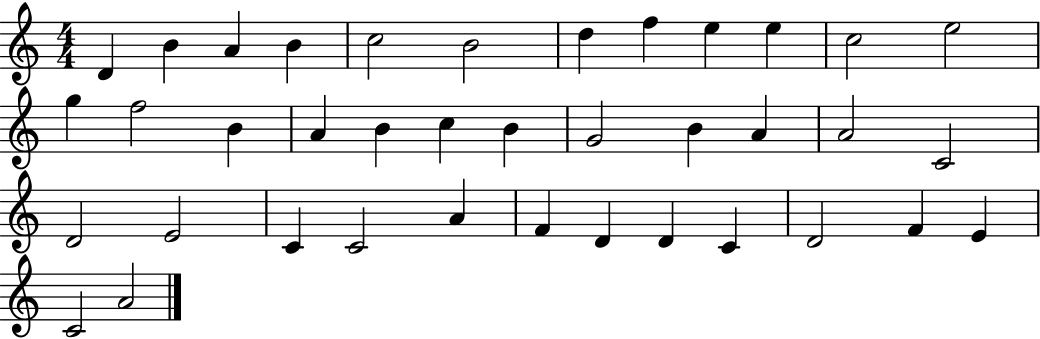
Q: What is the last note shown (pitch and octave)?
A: A4